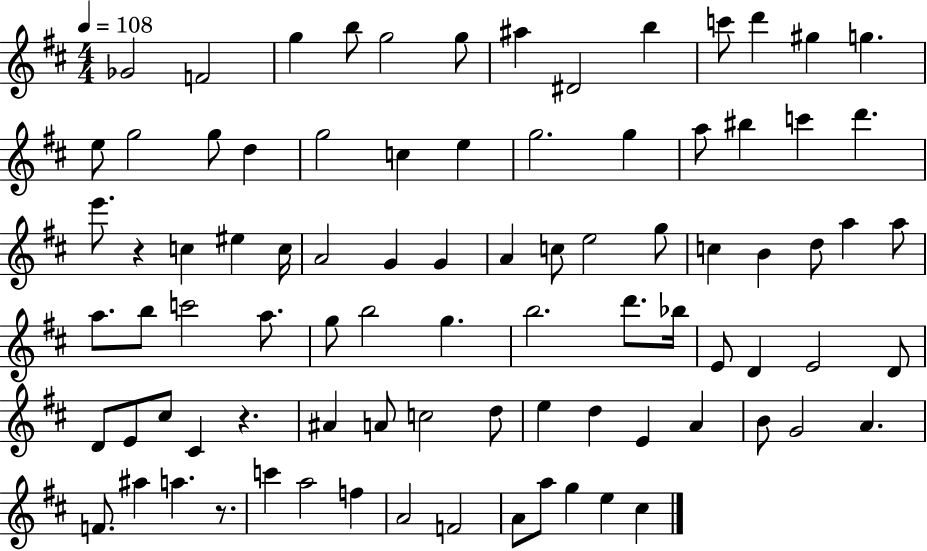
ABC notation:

X:1
T:
M:4/4
L:1/8
Q:1/4=108
K:D
_G4 =F4 | g2 b g4 g | ^a2 ^D4 b2 | =c' d'2 ^g2 =g3 |
e g4 g d2 | g4 =c2 e2 | g6 g2 | a ^b2 =c'2 d'3 |
e'3/2 z2 =c2 ^e2 =c/2 | A4 G2 G2 | A2 =c e4 g | =c2 B2 d a2 a |
a3/2 b =c'4 a3/2 | g b4 g3 | b6 d'3/2 _b/2 | E D2 E4 D |
D E c C2 z3 | ^A2 =A =c4 d | e2 d2 E2 A2 | B G4 A3 |
=F3/2 ^a2 =a3 z3/2 | =c'2 a4 =f2 | A4 =F4 | A a g2 e2 c2 |]